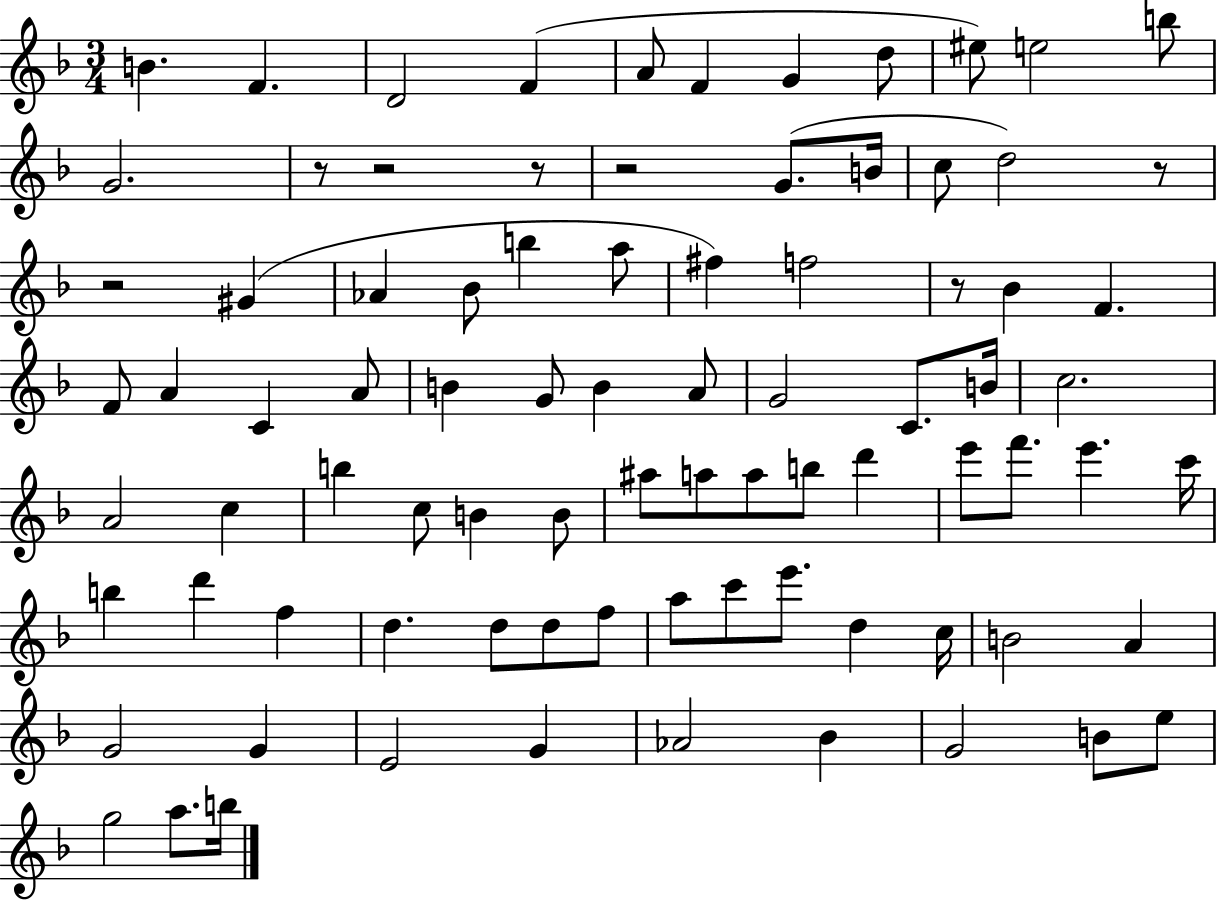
B4/q. F4/q. D4/h F4/q A4/e F4/q G4/q D5/e E#5/e E5/h B5/e G4/h. R/e R/h R/e R/h G4/e. B4/s C5/e D5/h R/e R/h G#4/q Ab4/q Bb4/e B5/q A5/e F#5/q F5/h R/e Bb4/q F4/q. F4/e A4/q C4/q A4/e B4/q G4/e B4/q A4/e G4/h C4/e. B4/s C5/h. A4/h C5/q B5/q C5/e B4/q B4/e A#5/e A5/e A5/e B5/e D6/q E6/e F6/e. E6/q. C6/s B5/q D6/q F5/q D5/q. D5/e D5/e F5/e A5/e C6/e E6/e. D5/q C5/s B4/h A4/q G4/h G4/q E4/h G4/q Ab4/h Bb4/q G4/h B4/e E5/e G5/h A5/e. B5/s